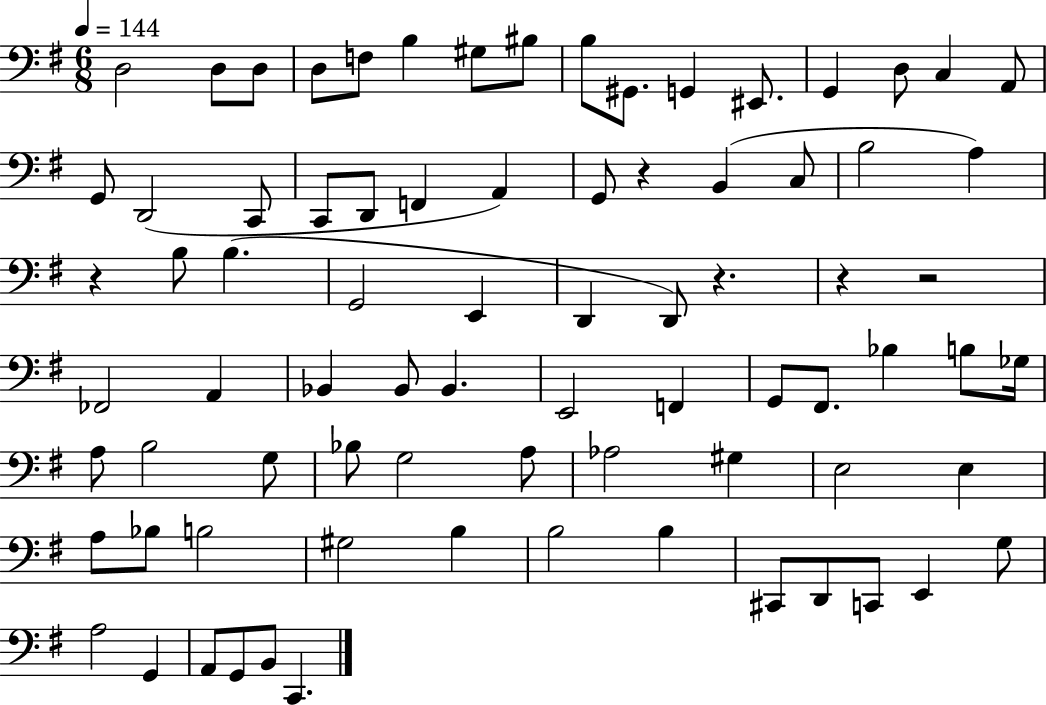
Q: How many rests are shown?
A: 5